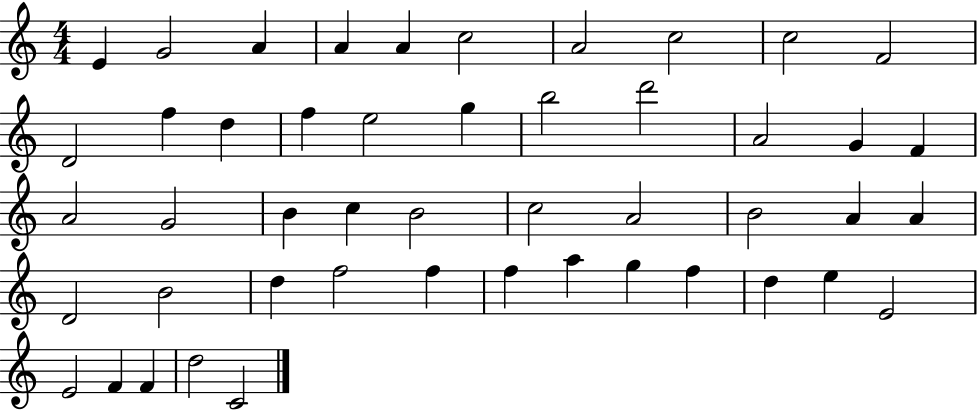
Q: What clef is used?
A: treble